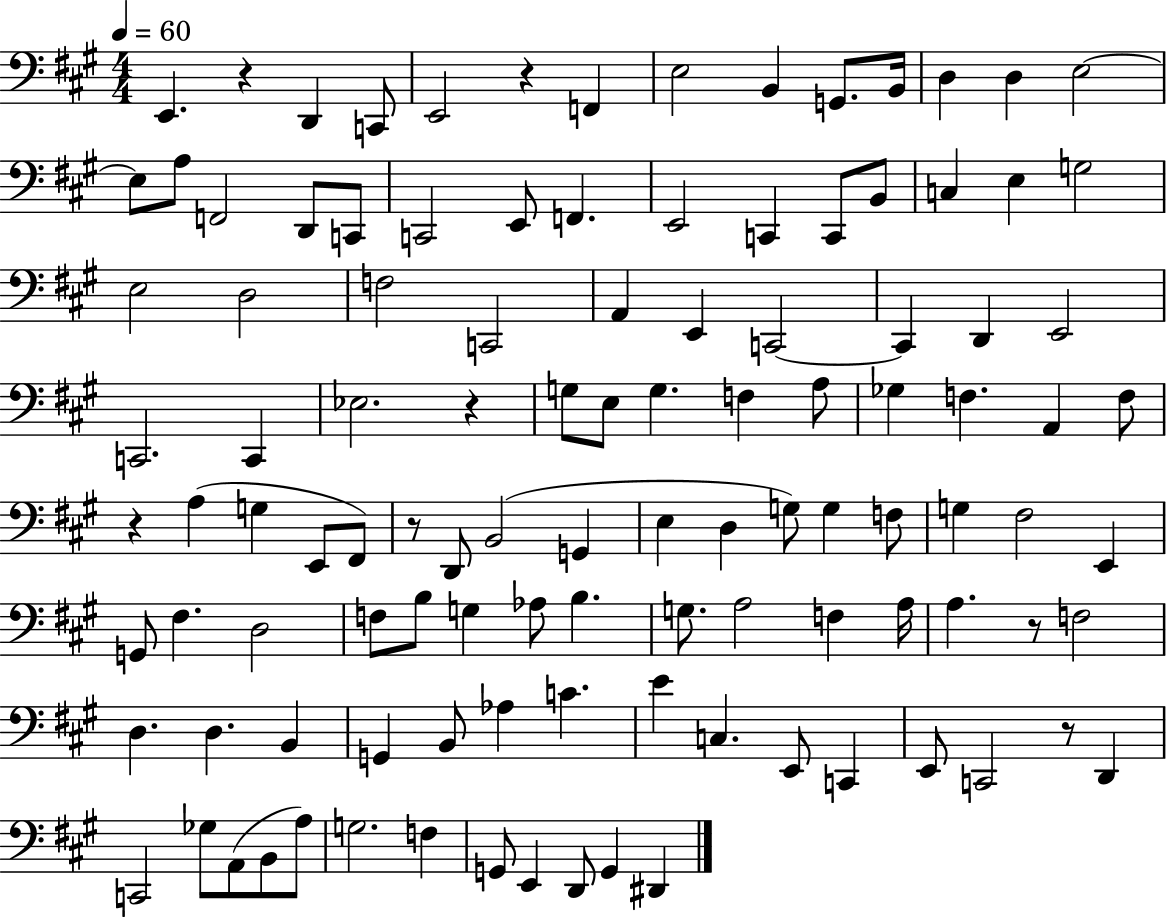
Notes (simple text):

E2/q. R/q D2/q C2/e E2/h R/q F2/q E3/h B2/q G2/e. B2/s D3/q D3/q E3/h E3/e A3/e F2/h D2/e C2/e C2/h E2/e F2/q. E2/h C2/q C2/e B2/e C3/q E3/q G3/h E3/h D3/h F3/h C2/h A2/q E2/q C2/h C2/q D2/q E2/h C2/h. C2/q Eb3/h. R/q G3/e E3/e G3/q. F3/q A3/e Gb3/q F3/q. A2/q F3/e R/q A3/q G3/q E2/e F#2/e R/e D2/e B2/h G2/q E3/q D3/q G3/e G3/q F3/e G3/q F#3/h E2/q G2/e F#3/q. D3/h F3/e B3/e G3/q Ab3/e B3/q. G3/e. A3/h F3/q A3/s A3/q. R/e F3/h D3/q. D3/q. B2/q G2/q B2/e Ab3/q C4/q. E4/q C3/q. E2/e C2/q E2/e C2/h R/e D2/q C2/h Gb3/e A2/e B2/e A3/e G3/h. F3/q G2/e E2/q D2/e G2/q D#2/q